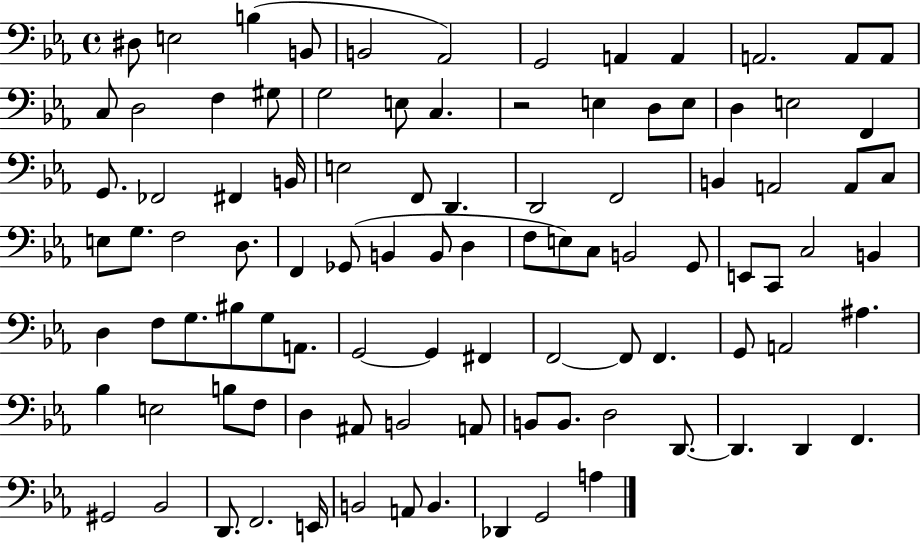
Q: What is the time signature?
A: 4/4